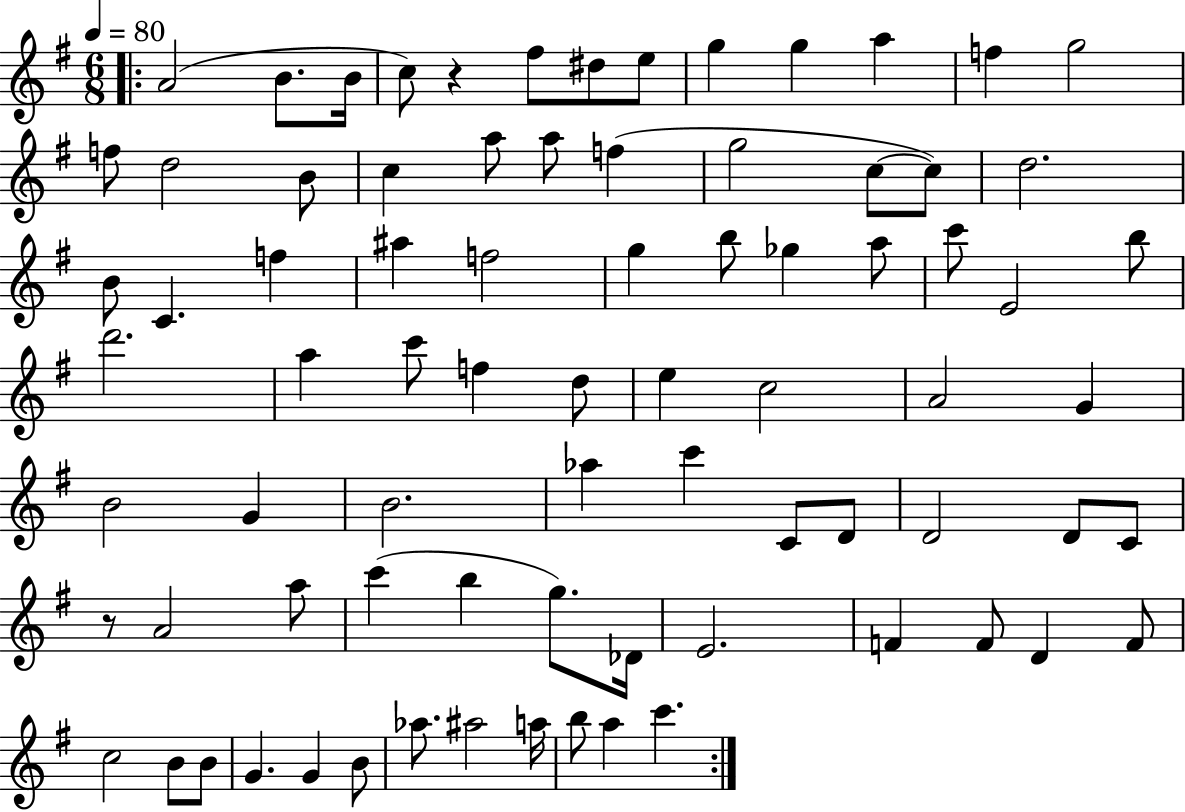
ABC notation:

X:1
T:
M:6/8
L:1/8
Q:1/4=80
K:G
|: (A4 B3/2 B/2 | c) z2 f ^d e | g2 g2 a2 | =f2 g4 |
=f d4 B | c2 a a (=f2 | g4 c- c) | d6 |
B C3 =f2 | ^a2 =f4 | g2 b _g2 a | c' E4 b |
d'6 | a2 c' =f2 d | e2 c4 | A4 G2 |
B4 G2 | B6 | _a2 c'2 C D | D4 D C |
z A4 a | (c'2 b2 g3/2) _D/2 | E6 | =F2 =F D2 =F |
c4 B B | G3 G2 B | _a3/2 ^a4 =a/2 | b a2 c'3 :|